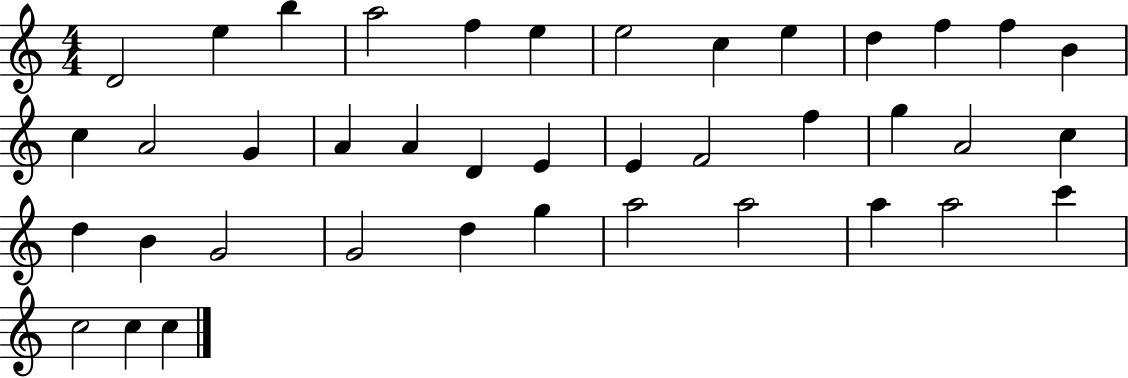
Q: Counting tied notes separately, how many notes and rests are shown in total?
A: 40